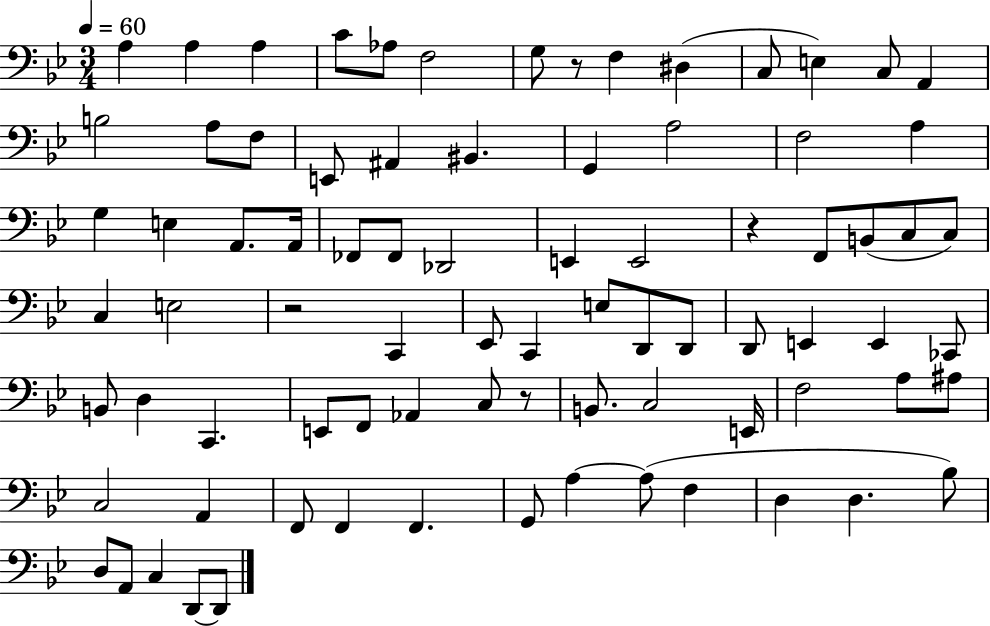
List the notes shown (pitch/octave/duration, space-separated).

A3/q A3/q A3/q C4/e Ab3/e F3/h G3/e R/e F3/q D#3/q C3/e E3/q C3/e A2/q B3/h A3/e F3/e E2/e A#2/q B#2/q. G2/q A3/h F3/h A3/q G3/q E3/q A2/e. A2/s Fb2/e Fb2/e Db2/h E2/q E2/h R/q F2/e B2/e C3/e C3/e C3/q E3/h R/h C2/q Eb2/e C2/q E3/e D2/e D2/e D2/e E2/q E2/q Cb2/e B2/e D3/q C2/q. E2/e F2/e Ab2/q C3/e R/e B2/e. C3/h E2/s F3/h A3/e A#3/e C3/h A2/q F2/e F2/q F2/q. G2/e A3/q A3/e F3/q D3/q D3/q. Bb3/e D3/e A2/e C3/q D2/e D2/e